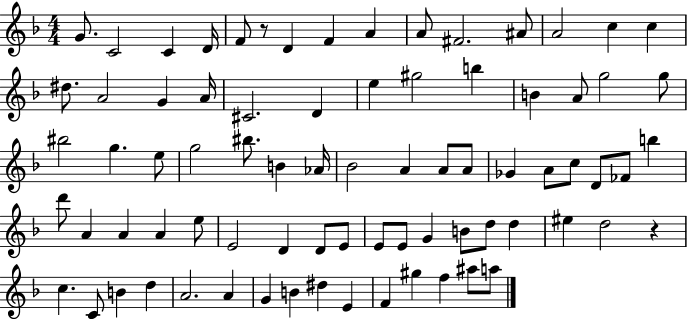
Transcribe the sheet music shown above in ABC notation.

X:1
T:
M:4/4
L:1/8
K:F
G3/2 C4 C2 D/2 | F z D2 F2 A2 | A ^F6 ^A | A4 c2 c2 |
^d3/2 A4 G2 A/2 | ^C6 D2 | e2 ^g4 =b2 | =B2 A g4 g |
^b4 g3 e | g4 ^b3/2 =B2 _A/2 | B4 A2 A A | _G2 A c D _F =b2 |
d' A2 A2 A2 e | E4 D2 D E | E E G2 =B d d2 | ^e2 d4 z2 |
c3 C =B2 d2 | A6 A2 | G2 =B2 ^d2 E2 | F2 ^g2 f2 ^a =a |]